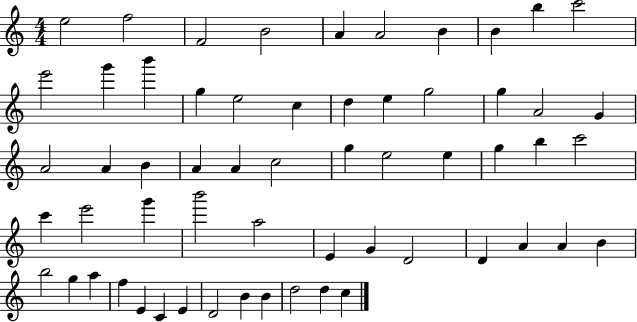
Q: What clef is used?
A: treble